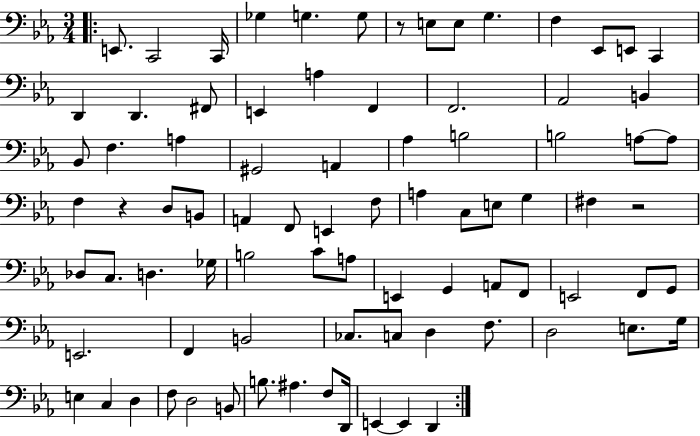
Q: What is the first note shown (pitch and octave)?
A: E2